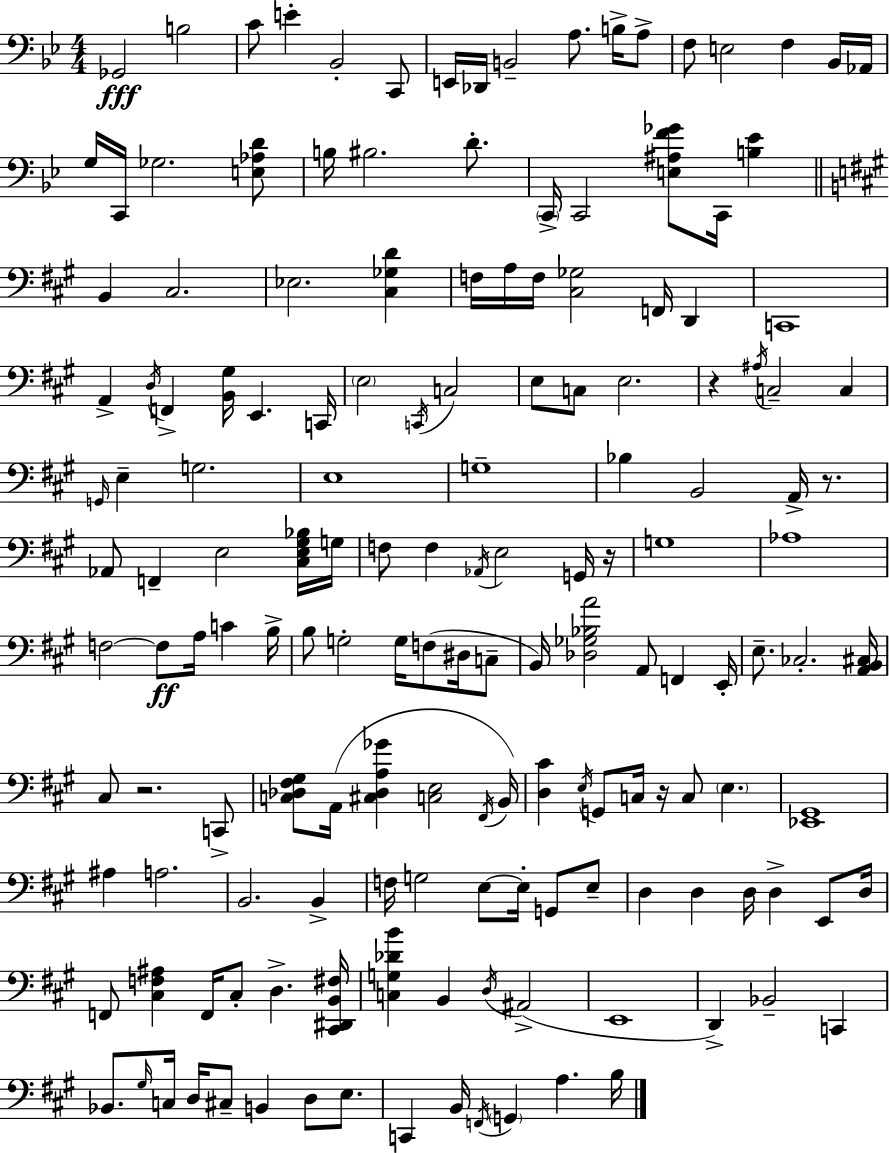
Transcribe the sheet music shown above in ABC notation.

X:1
T:
M:4/4
L:1/8
K:Bb clef=bass
!fff!_G,,4 =B,4 | C .=E2 .B,,4 C,, | =E,,/2 _D,,/2 !tenuto!=B,,4 A,3/2 !accent!=B,/2 !accent!A, | F, =E,4 F,2 B,,/2 _A,,/2 |
G,/2 C,,/2 _G,6 [=E,_A,D] | =B,/2 ^B,6 .D3/2 | !accent!C,,/2 C,,4 [=E,^A,F_G] C,,/2 [=B,_E]2 ||
K:A clef=bass
B,,2 C,6 | _E,6 [C,_G,D]2 | =F,/2 A,/2 =F,/2 [C,_G,]4 =F,,/2 D,,2 | =C,,8 |
!accent!A,,2 {/D,/2} !accent!=F,,2 [B,,G,]/2 E,,3 =C,,/2 | E,4 {/=C,,/2} =C,4 | E, =C, E,6 | z2 {/^A,/2} !tenuto!=C,4 =C,2 |
{=G,,/2} !tenuto!E,2 =G,6 | E,8 | !tenuto!=G,8 | _B,2 =B,,4 !accent!A,,/2 z3/2 |
_A,, !tenuto!=F,,2 E,4 [C,E,G,_B,]/2 =G,/2 | =F, =F,2 {/_A,,/2} E,4 =G,,/2 z/2 | =G,8 | _A,8 |
=F,4- !ff!=F, A,/2 =C2 !accent!B,/2 | B, .=G,4 =G,/2 (=F, ^D,/2 !tenuto!=C, | B,,/2) [_D,_G,_B,A]4 A,, =F,,2 .E,,/2 | !tenuto!E,3/2 ._C,6 [A,,B,,^C,]/2 |
C, z6 !accent!=C,, | [=C,_D,F,G,] (A,,/2 [^C,_D,A,_G]2 [=C,E,]4 {/F,,/2} B,,/2) | [D,C]2 {/E,/2} =G,, =C,/2 z/2 =C, E,3 | [_E,,G,,]8 |
^A,2 =A,6 | B,,6 !accent!B,,2 | =F,/2 =G,4 E,- .E,/2 =G,, !tenuto!E, | D,2 D,2 D,/2 !accent!D,2 E,, D,/2 |
=F,, [C,=F,^A,]2 =F,,/2 .C, !accent!D,3 [C,,^D,,B,,^F,]/2 | [=C,=G,_DB]2 B,,2 {/=D,/2} (!accent!^A,,4 | E,,8 | !accent!D,,2) !tenuto!_B,,4 =C,,2 |
_B,,3/2 {G,/2} =C,/2 D,/2 !tenuto!^C, =B,,2 D, E,3/2 | =C,,2 B,,/2 {/=F,,/2} =G,,2 A,3 B,/2 |]